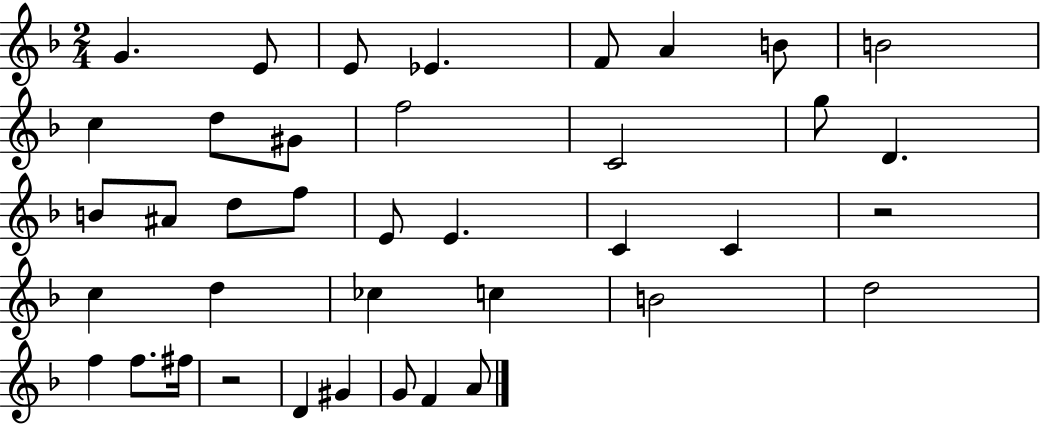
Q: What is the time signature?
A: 2/4